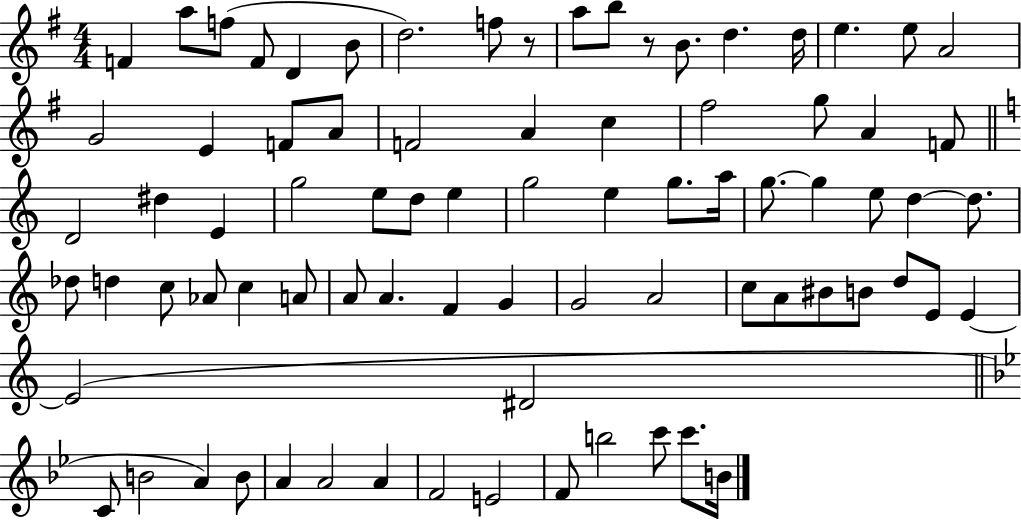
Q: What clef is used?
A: treble